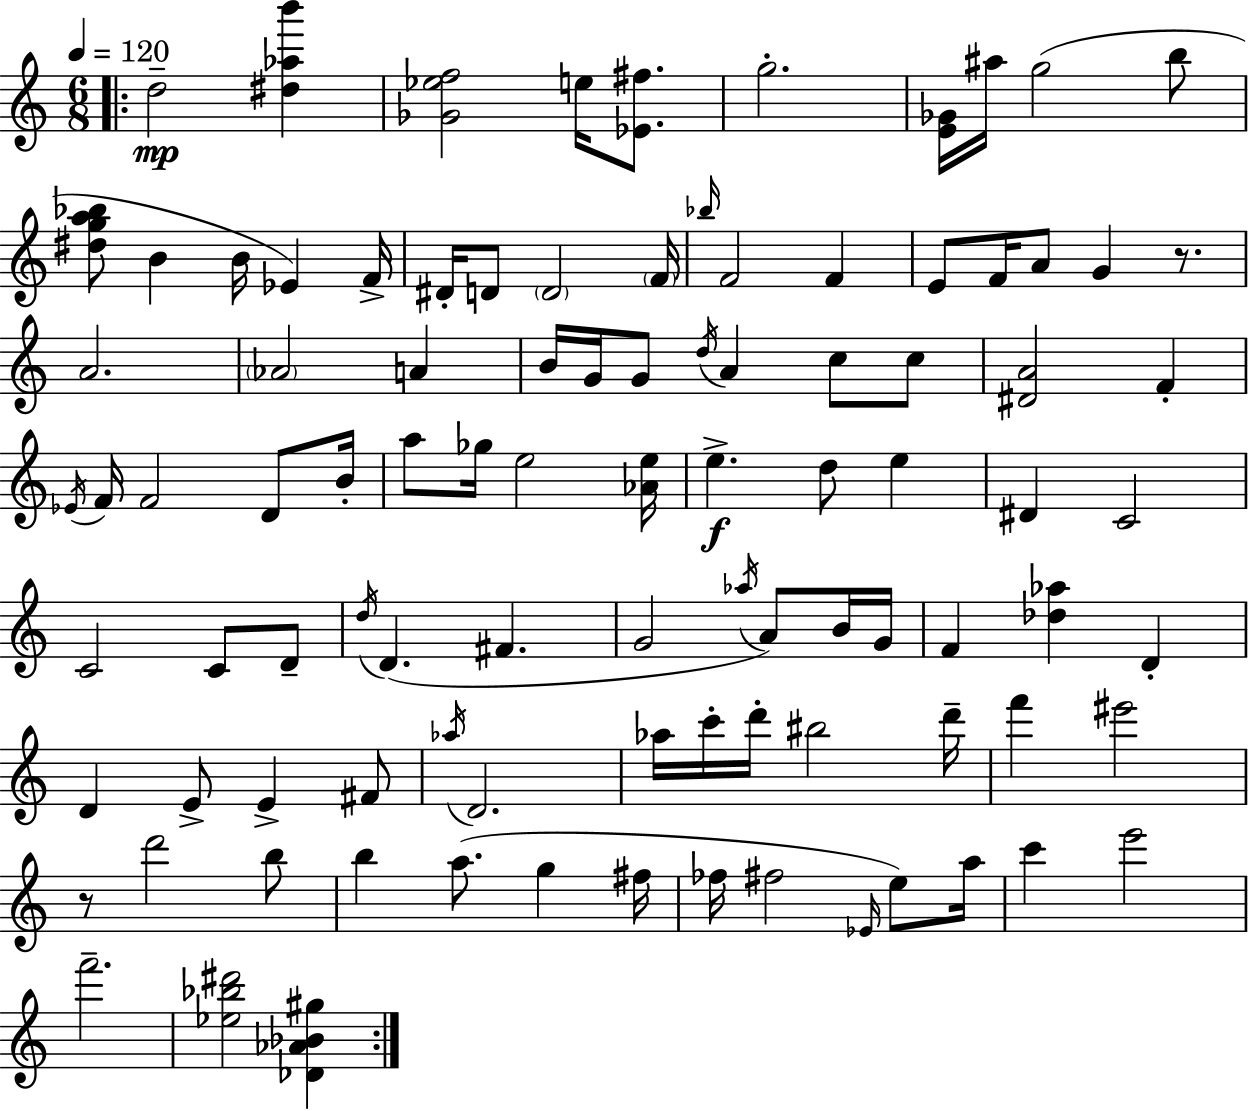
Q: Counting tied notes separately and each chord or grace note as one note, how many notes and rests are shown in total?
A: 97